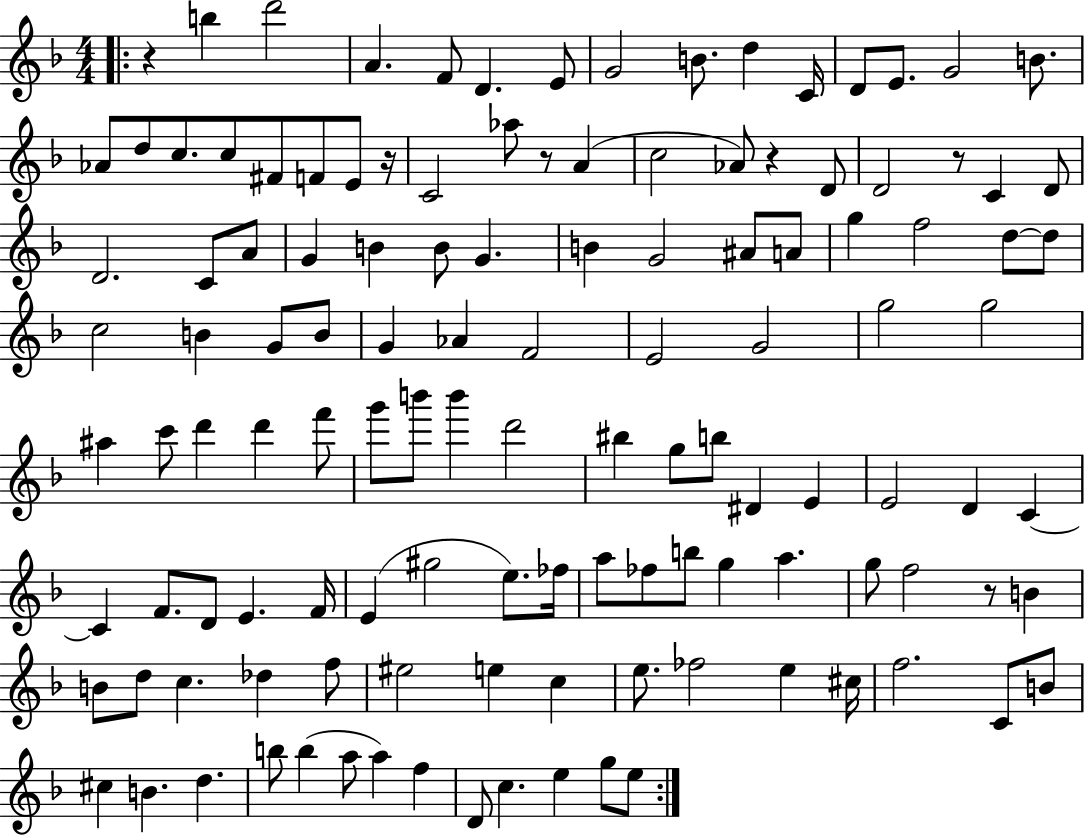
{
  \clef treble
  \numericTimeSignature
  \time 4/4
  \key f \major
  \repeat volta 2 { \bar ".|:" r4 b''4 d'''2 | a'4. f'8 d'4. e'8 | g'2 b'8. d''4 c'16 | d'8 e'8. g'2 b'8. | \break aes'8 d''8 c''8. c''8 fis'8 f'8 e'8 r16 | c'2 aes''8 r8 a'4( | c''2 aes'8) r4 d'8 | d'2 r8 c'4 d'8 | \break d'2. c'8 a'8 | g'4 b'4 b'8 g'4. | b'4 g'2 ais'8 a'8 | g''4 f''2 d''8~ d''8 | \break c''2 b'4 g'8 b'8 | g'4 aes'4 f'2 | e'2 g'2 | g''2 g''2 | \break ais''4 c'''8 d'''4 d'''4 f'''8 | g'''8 b'''8 b'''4 d'''2 | bis''4 g''8 b''8 dis'4 e'4 | e'2 d'4 c'4~ | \break c'4 f'8. d'8 e'4. f'16 | e'4( gis''2 e''8.) fes''16 | a''8 fes''8 b''8 g''4 a''4. | g''8 f''2 r8 b'4 | \break b'8 d''8 c''4. des''4 f''8 | eis''2 e''4 c''4 | e''8. fes''2 e''4 cis''16 | f''2. c'8 b'8 | \break cis''4 b'4. d''4. | b''8 b''4( a''8 a''4) f''4 | d'8 c''4. e''4 g''8 e''8 | }
}